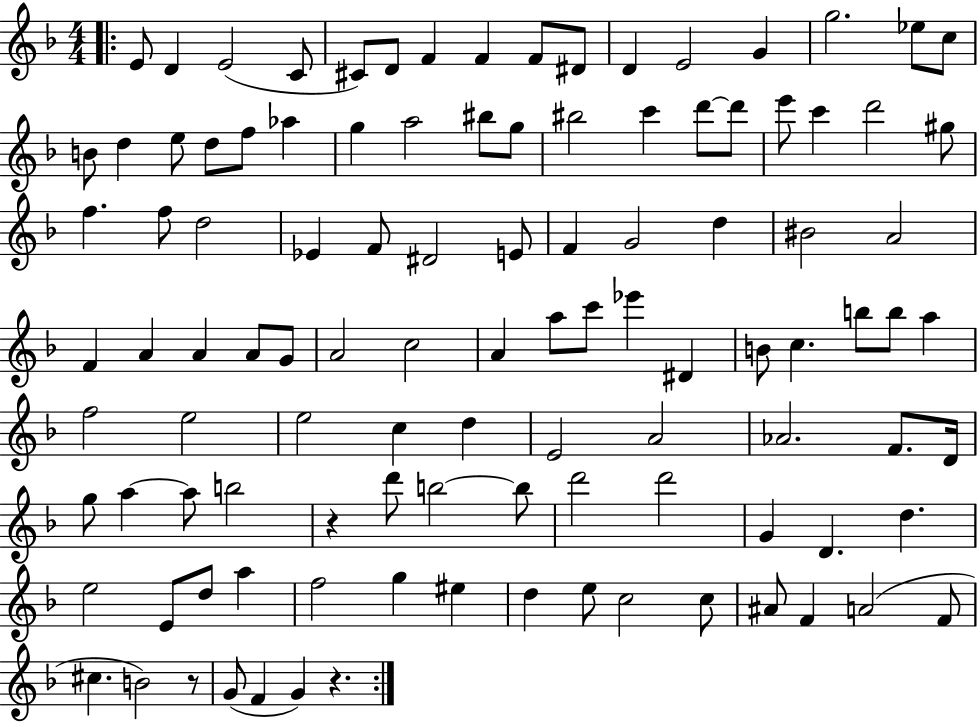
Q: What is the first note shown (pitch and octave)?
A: E4